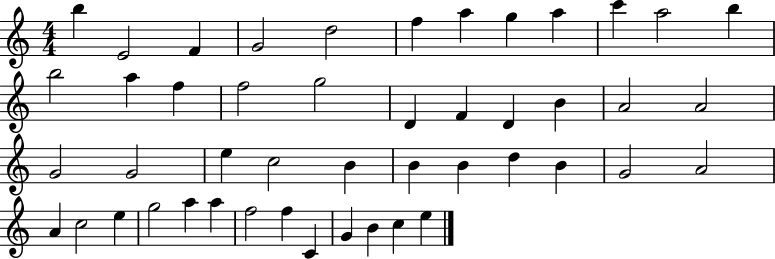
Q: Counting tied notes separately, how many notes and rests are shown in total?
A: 47